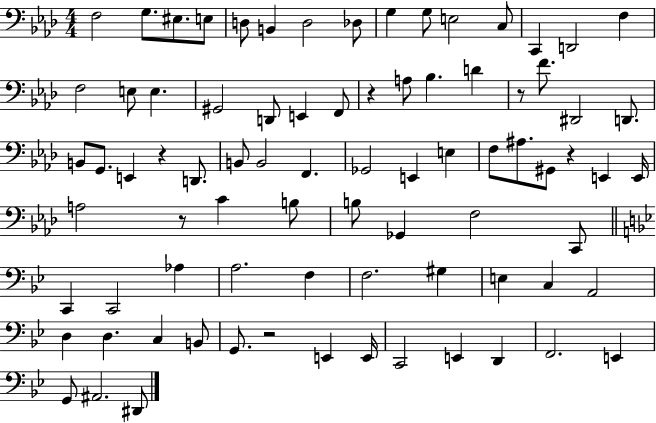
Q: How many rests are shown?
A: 6